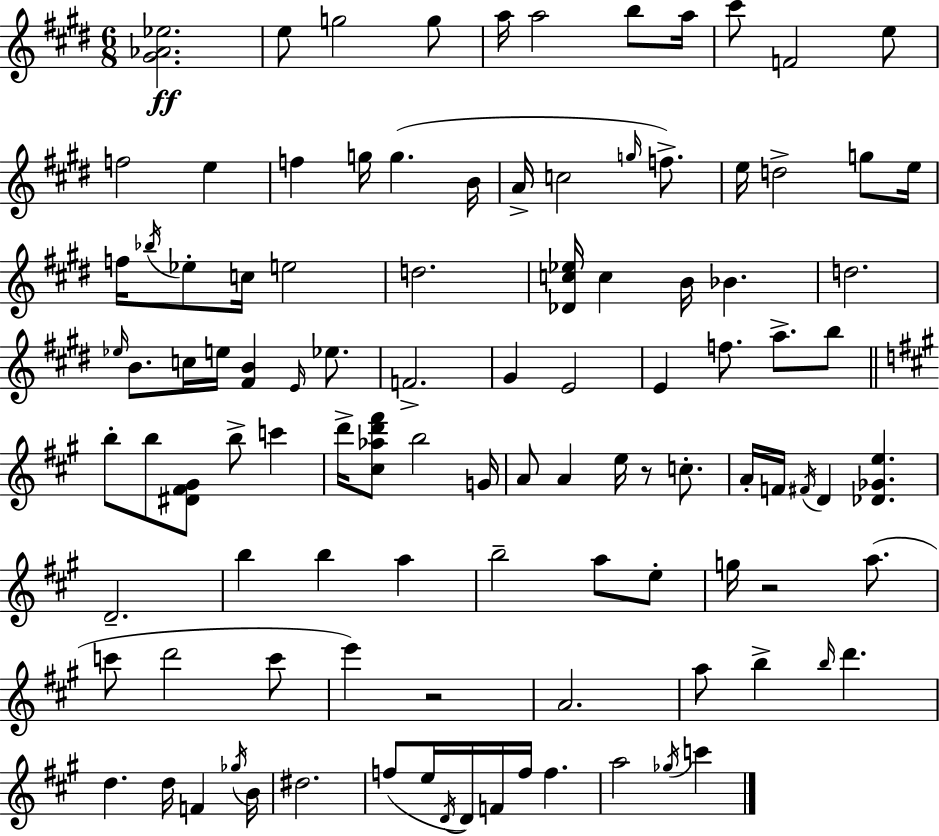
[G#4,Ab4,Eb5]/h. E5/e G5/h G5/e A5/s A5/h B5/e A5/s C#6/e F4/h E5/e F5/h E5/q F5/q G5/s G5/q. B4/s A4/s C5/h {G5/s} F5/e. E5/s D5/h G5/e E5/s F5/s {Bb5/s} Eb5/e C5/s E5/h D5/h. [Db4,C5,Eb5]/s C5/q B4/s Bb4/q. D5/h. {Eb5/s} B4/e. C5/s E5/s [F#4,B4]/q {E4/s} Eb5/e. F4/h. G#4/q E4/h E4/q F5/e. A5/e. B5/e B5/e B5/e [D#4,F#4,G#4]/e B5/e C6/q D6/s [C#5,Ab5,D6,F#6]/e B5/h G4/s A4/e A4/q E5/s R/e C5/e. A4/s F4/s {F#4/s} D4/q [Db4,Gb4,E5]/q. D4/h. B5/q B5/q A5/q B5/h A5/e E5/e G5/s R/h A5/e. C6/e D6/h C6/e E6/q R/h A4/h. A5/e B5/q {B5/s} D6/q. D5/q. D5/s F4/q {Gb5/s} B4/s D#5/h. F5/e E5/s {D4/s} D4/s F4/s F5/s F5/q. A5/h {Gb5/s} C6/q